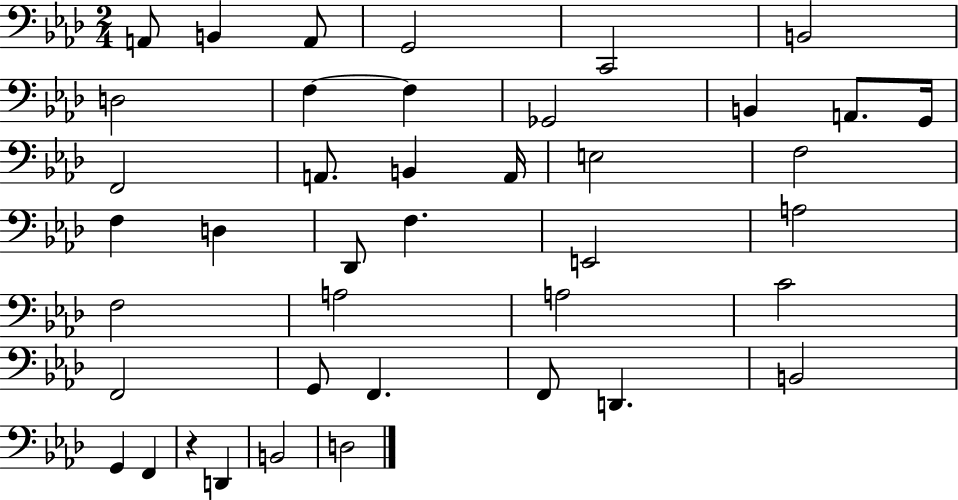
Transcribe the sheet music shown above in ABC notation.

X:1
T:
M:2/4
L:1/8
K:Ab clef=bass
=A,, =B,,2 =A,, | G,,4 | C,,4 | =B,,4 |
=D,4 | F,2- F,2 | _G,,4 | =B,,2 =A,,3/2 G,,/2 |
F,,4 | =A,,3/2 =B,,2 =A,,/2 | =E,4 | F,4 |
F,2 =D,2 | D,, F,3 | =E,,4 | =A,4 |
F,4 | =A,4 | =A,4 | C4 |
F,,4 | G,, F,,3 | F,, =D,,3 | =B,,4 |
G,,2 F,,2 | z2 =D,,2 | =B,,4 | =D,4 |]